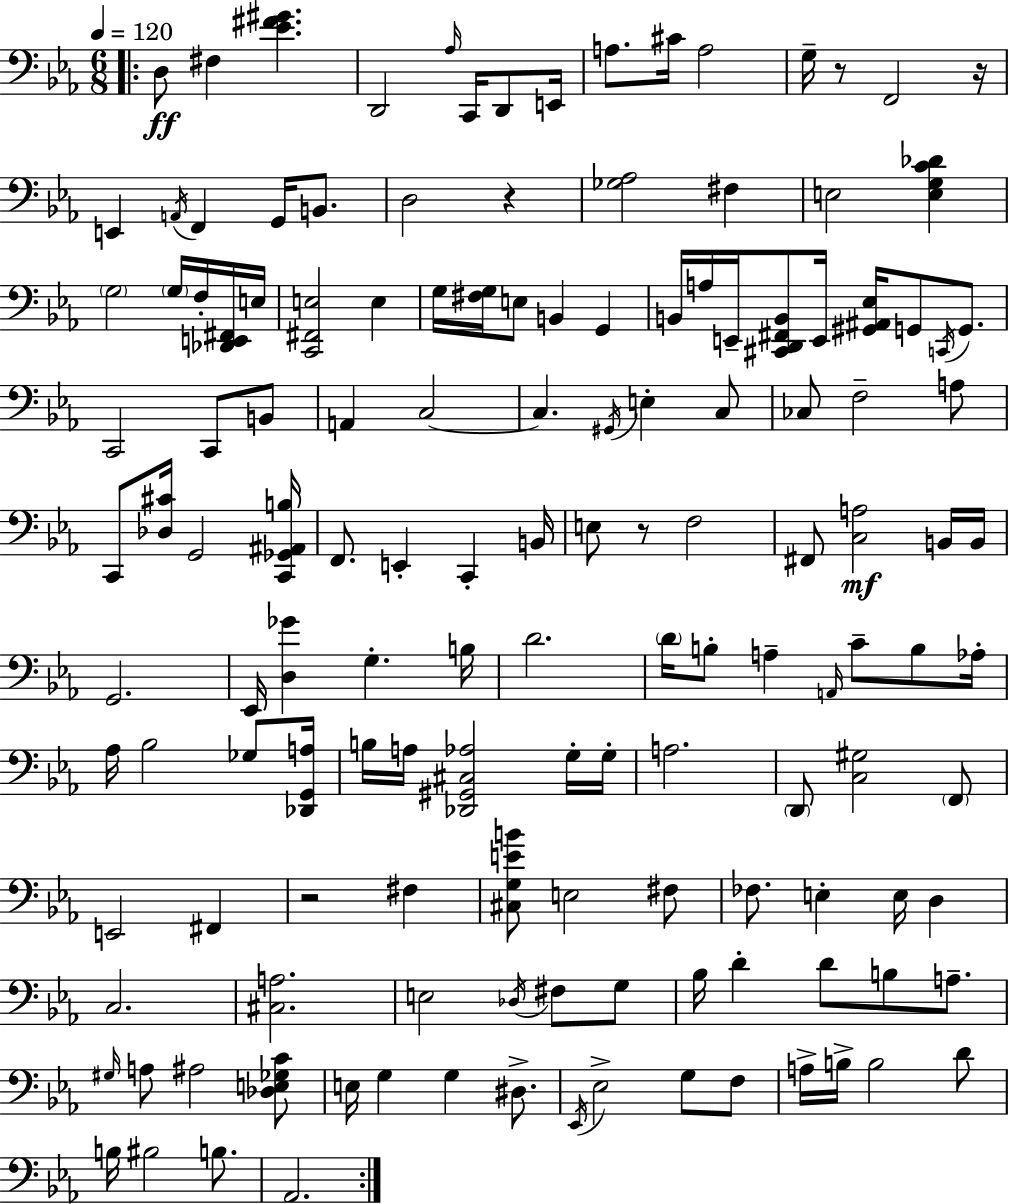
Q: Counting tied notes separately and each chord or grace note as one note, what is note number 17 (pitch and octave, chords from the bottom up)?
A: G2